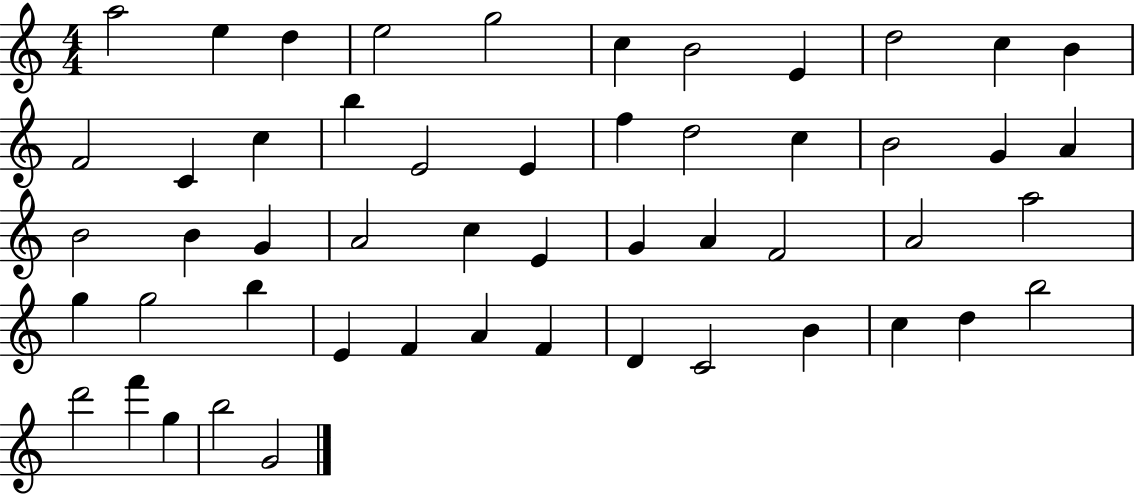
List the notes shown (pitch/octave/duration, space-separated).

A5/h E5/q D5/q E5/h G5/h C5/q B4/h E4/q D5/h C5/q B4/q F4/h C4/q C5/q B5/q E4/h E4/q F5/q D5/h C5/q B4/h G4/q A4/q B4/h B4/q G4/q A4/h C5/q E4/q G4/q A4/q F4/h A4/h A5/h G5/q G5/h B5/q E4/q F4/q A4/q F4/q D4/q C4/h B4/q C5/q D5/q B5/h D6/h F6/q G5/q B5/h G4/h